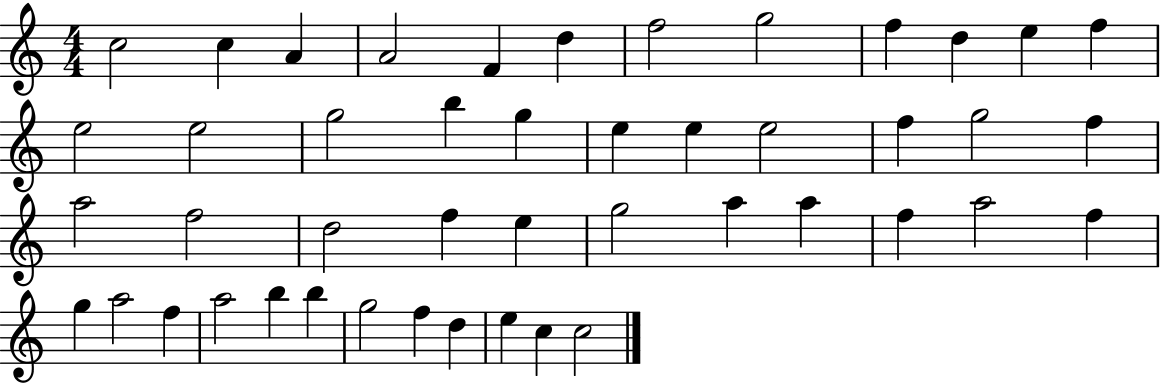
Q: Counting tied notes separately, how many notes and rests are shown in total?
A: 46